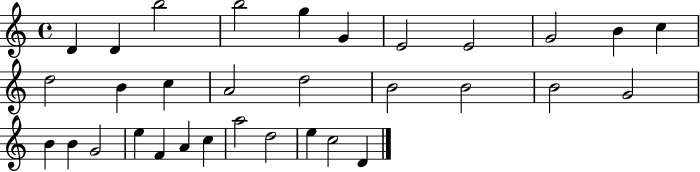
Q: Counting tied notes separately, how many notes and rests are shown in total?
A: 32